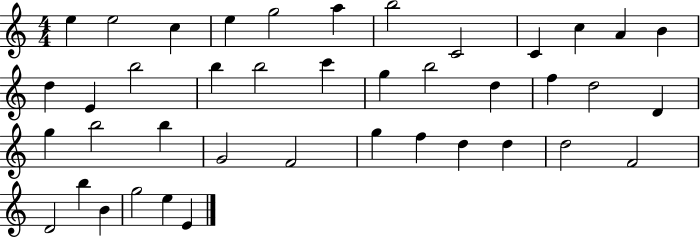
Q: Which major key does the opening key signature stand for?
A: C major